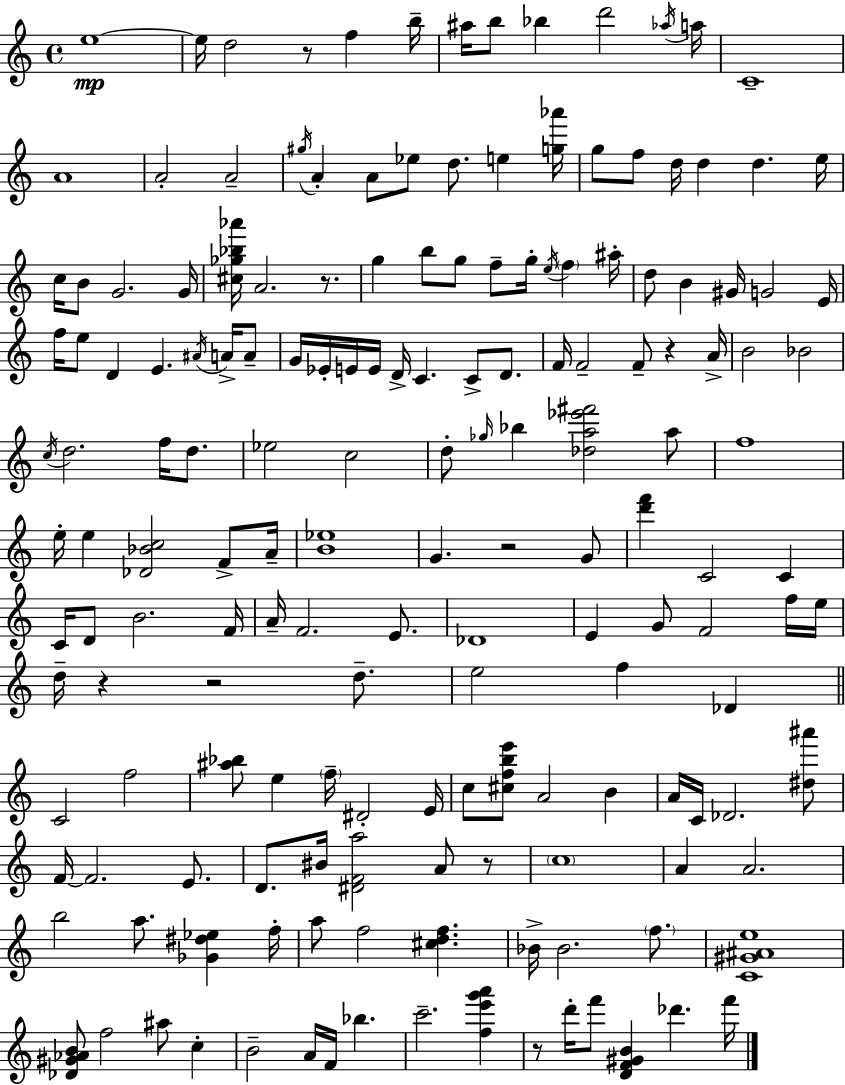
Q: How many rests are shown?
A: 8